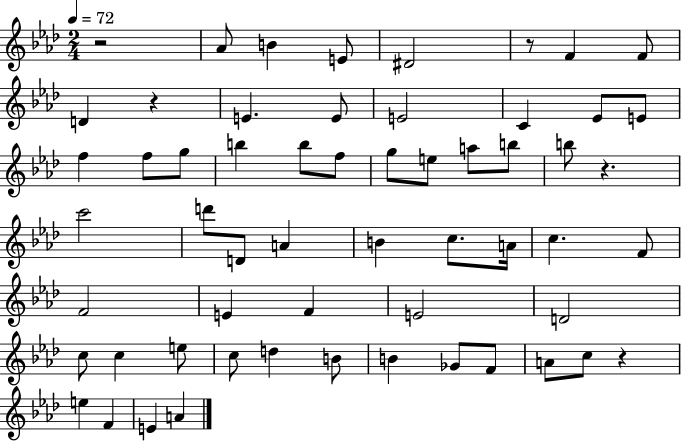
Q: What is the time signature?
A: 2/4